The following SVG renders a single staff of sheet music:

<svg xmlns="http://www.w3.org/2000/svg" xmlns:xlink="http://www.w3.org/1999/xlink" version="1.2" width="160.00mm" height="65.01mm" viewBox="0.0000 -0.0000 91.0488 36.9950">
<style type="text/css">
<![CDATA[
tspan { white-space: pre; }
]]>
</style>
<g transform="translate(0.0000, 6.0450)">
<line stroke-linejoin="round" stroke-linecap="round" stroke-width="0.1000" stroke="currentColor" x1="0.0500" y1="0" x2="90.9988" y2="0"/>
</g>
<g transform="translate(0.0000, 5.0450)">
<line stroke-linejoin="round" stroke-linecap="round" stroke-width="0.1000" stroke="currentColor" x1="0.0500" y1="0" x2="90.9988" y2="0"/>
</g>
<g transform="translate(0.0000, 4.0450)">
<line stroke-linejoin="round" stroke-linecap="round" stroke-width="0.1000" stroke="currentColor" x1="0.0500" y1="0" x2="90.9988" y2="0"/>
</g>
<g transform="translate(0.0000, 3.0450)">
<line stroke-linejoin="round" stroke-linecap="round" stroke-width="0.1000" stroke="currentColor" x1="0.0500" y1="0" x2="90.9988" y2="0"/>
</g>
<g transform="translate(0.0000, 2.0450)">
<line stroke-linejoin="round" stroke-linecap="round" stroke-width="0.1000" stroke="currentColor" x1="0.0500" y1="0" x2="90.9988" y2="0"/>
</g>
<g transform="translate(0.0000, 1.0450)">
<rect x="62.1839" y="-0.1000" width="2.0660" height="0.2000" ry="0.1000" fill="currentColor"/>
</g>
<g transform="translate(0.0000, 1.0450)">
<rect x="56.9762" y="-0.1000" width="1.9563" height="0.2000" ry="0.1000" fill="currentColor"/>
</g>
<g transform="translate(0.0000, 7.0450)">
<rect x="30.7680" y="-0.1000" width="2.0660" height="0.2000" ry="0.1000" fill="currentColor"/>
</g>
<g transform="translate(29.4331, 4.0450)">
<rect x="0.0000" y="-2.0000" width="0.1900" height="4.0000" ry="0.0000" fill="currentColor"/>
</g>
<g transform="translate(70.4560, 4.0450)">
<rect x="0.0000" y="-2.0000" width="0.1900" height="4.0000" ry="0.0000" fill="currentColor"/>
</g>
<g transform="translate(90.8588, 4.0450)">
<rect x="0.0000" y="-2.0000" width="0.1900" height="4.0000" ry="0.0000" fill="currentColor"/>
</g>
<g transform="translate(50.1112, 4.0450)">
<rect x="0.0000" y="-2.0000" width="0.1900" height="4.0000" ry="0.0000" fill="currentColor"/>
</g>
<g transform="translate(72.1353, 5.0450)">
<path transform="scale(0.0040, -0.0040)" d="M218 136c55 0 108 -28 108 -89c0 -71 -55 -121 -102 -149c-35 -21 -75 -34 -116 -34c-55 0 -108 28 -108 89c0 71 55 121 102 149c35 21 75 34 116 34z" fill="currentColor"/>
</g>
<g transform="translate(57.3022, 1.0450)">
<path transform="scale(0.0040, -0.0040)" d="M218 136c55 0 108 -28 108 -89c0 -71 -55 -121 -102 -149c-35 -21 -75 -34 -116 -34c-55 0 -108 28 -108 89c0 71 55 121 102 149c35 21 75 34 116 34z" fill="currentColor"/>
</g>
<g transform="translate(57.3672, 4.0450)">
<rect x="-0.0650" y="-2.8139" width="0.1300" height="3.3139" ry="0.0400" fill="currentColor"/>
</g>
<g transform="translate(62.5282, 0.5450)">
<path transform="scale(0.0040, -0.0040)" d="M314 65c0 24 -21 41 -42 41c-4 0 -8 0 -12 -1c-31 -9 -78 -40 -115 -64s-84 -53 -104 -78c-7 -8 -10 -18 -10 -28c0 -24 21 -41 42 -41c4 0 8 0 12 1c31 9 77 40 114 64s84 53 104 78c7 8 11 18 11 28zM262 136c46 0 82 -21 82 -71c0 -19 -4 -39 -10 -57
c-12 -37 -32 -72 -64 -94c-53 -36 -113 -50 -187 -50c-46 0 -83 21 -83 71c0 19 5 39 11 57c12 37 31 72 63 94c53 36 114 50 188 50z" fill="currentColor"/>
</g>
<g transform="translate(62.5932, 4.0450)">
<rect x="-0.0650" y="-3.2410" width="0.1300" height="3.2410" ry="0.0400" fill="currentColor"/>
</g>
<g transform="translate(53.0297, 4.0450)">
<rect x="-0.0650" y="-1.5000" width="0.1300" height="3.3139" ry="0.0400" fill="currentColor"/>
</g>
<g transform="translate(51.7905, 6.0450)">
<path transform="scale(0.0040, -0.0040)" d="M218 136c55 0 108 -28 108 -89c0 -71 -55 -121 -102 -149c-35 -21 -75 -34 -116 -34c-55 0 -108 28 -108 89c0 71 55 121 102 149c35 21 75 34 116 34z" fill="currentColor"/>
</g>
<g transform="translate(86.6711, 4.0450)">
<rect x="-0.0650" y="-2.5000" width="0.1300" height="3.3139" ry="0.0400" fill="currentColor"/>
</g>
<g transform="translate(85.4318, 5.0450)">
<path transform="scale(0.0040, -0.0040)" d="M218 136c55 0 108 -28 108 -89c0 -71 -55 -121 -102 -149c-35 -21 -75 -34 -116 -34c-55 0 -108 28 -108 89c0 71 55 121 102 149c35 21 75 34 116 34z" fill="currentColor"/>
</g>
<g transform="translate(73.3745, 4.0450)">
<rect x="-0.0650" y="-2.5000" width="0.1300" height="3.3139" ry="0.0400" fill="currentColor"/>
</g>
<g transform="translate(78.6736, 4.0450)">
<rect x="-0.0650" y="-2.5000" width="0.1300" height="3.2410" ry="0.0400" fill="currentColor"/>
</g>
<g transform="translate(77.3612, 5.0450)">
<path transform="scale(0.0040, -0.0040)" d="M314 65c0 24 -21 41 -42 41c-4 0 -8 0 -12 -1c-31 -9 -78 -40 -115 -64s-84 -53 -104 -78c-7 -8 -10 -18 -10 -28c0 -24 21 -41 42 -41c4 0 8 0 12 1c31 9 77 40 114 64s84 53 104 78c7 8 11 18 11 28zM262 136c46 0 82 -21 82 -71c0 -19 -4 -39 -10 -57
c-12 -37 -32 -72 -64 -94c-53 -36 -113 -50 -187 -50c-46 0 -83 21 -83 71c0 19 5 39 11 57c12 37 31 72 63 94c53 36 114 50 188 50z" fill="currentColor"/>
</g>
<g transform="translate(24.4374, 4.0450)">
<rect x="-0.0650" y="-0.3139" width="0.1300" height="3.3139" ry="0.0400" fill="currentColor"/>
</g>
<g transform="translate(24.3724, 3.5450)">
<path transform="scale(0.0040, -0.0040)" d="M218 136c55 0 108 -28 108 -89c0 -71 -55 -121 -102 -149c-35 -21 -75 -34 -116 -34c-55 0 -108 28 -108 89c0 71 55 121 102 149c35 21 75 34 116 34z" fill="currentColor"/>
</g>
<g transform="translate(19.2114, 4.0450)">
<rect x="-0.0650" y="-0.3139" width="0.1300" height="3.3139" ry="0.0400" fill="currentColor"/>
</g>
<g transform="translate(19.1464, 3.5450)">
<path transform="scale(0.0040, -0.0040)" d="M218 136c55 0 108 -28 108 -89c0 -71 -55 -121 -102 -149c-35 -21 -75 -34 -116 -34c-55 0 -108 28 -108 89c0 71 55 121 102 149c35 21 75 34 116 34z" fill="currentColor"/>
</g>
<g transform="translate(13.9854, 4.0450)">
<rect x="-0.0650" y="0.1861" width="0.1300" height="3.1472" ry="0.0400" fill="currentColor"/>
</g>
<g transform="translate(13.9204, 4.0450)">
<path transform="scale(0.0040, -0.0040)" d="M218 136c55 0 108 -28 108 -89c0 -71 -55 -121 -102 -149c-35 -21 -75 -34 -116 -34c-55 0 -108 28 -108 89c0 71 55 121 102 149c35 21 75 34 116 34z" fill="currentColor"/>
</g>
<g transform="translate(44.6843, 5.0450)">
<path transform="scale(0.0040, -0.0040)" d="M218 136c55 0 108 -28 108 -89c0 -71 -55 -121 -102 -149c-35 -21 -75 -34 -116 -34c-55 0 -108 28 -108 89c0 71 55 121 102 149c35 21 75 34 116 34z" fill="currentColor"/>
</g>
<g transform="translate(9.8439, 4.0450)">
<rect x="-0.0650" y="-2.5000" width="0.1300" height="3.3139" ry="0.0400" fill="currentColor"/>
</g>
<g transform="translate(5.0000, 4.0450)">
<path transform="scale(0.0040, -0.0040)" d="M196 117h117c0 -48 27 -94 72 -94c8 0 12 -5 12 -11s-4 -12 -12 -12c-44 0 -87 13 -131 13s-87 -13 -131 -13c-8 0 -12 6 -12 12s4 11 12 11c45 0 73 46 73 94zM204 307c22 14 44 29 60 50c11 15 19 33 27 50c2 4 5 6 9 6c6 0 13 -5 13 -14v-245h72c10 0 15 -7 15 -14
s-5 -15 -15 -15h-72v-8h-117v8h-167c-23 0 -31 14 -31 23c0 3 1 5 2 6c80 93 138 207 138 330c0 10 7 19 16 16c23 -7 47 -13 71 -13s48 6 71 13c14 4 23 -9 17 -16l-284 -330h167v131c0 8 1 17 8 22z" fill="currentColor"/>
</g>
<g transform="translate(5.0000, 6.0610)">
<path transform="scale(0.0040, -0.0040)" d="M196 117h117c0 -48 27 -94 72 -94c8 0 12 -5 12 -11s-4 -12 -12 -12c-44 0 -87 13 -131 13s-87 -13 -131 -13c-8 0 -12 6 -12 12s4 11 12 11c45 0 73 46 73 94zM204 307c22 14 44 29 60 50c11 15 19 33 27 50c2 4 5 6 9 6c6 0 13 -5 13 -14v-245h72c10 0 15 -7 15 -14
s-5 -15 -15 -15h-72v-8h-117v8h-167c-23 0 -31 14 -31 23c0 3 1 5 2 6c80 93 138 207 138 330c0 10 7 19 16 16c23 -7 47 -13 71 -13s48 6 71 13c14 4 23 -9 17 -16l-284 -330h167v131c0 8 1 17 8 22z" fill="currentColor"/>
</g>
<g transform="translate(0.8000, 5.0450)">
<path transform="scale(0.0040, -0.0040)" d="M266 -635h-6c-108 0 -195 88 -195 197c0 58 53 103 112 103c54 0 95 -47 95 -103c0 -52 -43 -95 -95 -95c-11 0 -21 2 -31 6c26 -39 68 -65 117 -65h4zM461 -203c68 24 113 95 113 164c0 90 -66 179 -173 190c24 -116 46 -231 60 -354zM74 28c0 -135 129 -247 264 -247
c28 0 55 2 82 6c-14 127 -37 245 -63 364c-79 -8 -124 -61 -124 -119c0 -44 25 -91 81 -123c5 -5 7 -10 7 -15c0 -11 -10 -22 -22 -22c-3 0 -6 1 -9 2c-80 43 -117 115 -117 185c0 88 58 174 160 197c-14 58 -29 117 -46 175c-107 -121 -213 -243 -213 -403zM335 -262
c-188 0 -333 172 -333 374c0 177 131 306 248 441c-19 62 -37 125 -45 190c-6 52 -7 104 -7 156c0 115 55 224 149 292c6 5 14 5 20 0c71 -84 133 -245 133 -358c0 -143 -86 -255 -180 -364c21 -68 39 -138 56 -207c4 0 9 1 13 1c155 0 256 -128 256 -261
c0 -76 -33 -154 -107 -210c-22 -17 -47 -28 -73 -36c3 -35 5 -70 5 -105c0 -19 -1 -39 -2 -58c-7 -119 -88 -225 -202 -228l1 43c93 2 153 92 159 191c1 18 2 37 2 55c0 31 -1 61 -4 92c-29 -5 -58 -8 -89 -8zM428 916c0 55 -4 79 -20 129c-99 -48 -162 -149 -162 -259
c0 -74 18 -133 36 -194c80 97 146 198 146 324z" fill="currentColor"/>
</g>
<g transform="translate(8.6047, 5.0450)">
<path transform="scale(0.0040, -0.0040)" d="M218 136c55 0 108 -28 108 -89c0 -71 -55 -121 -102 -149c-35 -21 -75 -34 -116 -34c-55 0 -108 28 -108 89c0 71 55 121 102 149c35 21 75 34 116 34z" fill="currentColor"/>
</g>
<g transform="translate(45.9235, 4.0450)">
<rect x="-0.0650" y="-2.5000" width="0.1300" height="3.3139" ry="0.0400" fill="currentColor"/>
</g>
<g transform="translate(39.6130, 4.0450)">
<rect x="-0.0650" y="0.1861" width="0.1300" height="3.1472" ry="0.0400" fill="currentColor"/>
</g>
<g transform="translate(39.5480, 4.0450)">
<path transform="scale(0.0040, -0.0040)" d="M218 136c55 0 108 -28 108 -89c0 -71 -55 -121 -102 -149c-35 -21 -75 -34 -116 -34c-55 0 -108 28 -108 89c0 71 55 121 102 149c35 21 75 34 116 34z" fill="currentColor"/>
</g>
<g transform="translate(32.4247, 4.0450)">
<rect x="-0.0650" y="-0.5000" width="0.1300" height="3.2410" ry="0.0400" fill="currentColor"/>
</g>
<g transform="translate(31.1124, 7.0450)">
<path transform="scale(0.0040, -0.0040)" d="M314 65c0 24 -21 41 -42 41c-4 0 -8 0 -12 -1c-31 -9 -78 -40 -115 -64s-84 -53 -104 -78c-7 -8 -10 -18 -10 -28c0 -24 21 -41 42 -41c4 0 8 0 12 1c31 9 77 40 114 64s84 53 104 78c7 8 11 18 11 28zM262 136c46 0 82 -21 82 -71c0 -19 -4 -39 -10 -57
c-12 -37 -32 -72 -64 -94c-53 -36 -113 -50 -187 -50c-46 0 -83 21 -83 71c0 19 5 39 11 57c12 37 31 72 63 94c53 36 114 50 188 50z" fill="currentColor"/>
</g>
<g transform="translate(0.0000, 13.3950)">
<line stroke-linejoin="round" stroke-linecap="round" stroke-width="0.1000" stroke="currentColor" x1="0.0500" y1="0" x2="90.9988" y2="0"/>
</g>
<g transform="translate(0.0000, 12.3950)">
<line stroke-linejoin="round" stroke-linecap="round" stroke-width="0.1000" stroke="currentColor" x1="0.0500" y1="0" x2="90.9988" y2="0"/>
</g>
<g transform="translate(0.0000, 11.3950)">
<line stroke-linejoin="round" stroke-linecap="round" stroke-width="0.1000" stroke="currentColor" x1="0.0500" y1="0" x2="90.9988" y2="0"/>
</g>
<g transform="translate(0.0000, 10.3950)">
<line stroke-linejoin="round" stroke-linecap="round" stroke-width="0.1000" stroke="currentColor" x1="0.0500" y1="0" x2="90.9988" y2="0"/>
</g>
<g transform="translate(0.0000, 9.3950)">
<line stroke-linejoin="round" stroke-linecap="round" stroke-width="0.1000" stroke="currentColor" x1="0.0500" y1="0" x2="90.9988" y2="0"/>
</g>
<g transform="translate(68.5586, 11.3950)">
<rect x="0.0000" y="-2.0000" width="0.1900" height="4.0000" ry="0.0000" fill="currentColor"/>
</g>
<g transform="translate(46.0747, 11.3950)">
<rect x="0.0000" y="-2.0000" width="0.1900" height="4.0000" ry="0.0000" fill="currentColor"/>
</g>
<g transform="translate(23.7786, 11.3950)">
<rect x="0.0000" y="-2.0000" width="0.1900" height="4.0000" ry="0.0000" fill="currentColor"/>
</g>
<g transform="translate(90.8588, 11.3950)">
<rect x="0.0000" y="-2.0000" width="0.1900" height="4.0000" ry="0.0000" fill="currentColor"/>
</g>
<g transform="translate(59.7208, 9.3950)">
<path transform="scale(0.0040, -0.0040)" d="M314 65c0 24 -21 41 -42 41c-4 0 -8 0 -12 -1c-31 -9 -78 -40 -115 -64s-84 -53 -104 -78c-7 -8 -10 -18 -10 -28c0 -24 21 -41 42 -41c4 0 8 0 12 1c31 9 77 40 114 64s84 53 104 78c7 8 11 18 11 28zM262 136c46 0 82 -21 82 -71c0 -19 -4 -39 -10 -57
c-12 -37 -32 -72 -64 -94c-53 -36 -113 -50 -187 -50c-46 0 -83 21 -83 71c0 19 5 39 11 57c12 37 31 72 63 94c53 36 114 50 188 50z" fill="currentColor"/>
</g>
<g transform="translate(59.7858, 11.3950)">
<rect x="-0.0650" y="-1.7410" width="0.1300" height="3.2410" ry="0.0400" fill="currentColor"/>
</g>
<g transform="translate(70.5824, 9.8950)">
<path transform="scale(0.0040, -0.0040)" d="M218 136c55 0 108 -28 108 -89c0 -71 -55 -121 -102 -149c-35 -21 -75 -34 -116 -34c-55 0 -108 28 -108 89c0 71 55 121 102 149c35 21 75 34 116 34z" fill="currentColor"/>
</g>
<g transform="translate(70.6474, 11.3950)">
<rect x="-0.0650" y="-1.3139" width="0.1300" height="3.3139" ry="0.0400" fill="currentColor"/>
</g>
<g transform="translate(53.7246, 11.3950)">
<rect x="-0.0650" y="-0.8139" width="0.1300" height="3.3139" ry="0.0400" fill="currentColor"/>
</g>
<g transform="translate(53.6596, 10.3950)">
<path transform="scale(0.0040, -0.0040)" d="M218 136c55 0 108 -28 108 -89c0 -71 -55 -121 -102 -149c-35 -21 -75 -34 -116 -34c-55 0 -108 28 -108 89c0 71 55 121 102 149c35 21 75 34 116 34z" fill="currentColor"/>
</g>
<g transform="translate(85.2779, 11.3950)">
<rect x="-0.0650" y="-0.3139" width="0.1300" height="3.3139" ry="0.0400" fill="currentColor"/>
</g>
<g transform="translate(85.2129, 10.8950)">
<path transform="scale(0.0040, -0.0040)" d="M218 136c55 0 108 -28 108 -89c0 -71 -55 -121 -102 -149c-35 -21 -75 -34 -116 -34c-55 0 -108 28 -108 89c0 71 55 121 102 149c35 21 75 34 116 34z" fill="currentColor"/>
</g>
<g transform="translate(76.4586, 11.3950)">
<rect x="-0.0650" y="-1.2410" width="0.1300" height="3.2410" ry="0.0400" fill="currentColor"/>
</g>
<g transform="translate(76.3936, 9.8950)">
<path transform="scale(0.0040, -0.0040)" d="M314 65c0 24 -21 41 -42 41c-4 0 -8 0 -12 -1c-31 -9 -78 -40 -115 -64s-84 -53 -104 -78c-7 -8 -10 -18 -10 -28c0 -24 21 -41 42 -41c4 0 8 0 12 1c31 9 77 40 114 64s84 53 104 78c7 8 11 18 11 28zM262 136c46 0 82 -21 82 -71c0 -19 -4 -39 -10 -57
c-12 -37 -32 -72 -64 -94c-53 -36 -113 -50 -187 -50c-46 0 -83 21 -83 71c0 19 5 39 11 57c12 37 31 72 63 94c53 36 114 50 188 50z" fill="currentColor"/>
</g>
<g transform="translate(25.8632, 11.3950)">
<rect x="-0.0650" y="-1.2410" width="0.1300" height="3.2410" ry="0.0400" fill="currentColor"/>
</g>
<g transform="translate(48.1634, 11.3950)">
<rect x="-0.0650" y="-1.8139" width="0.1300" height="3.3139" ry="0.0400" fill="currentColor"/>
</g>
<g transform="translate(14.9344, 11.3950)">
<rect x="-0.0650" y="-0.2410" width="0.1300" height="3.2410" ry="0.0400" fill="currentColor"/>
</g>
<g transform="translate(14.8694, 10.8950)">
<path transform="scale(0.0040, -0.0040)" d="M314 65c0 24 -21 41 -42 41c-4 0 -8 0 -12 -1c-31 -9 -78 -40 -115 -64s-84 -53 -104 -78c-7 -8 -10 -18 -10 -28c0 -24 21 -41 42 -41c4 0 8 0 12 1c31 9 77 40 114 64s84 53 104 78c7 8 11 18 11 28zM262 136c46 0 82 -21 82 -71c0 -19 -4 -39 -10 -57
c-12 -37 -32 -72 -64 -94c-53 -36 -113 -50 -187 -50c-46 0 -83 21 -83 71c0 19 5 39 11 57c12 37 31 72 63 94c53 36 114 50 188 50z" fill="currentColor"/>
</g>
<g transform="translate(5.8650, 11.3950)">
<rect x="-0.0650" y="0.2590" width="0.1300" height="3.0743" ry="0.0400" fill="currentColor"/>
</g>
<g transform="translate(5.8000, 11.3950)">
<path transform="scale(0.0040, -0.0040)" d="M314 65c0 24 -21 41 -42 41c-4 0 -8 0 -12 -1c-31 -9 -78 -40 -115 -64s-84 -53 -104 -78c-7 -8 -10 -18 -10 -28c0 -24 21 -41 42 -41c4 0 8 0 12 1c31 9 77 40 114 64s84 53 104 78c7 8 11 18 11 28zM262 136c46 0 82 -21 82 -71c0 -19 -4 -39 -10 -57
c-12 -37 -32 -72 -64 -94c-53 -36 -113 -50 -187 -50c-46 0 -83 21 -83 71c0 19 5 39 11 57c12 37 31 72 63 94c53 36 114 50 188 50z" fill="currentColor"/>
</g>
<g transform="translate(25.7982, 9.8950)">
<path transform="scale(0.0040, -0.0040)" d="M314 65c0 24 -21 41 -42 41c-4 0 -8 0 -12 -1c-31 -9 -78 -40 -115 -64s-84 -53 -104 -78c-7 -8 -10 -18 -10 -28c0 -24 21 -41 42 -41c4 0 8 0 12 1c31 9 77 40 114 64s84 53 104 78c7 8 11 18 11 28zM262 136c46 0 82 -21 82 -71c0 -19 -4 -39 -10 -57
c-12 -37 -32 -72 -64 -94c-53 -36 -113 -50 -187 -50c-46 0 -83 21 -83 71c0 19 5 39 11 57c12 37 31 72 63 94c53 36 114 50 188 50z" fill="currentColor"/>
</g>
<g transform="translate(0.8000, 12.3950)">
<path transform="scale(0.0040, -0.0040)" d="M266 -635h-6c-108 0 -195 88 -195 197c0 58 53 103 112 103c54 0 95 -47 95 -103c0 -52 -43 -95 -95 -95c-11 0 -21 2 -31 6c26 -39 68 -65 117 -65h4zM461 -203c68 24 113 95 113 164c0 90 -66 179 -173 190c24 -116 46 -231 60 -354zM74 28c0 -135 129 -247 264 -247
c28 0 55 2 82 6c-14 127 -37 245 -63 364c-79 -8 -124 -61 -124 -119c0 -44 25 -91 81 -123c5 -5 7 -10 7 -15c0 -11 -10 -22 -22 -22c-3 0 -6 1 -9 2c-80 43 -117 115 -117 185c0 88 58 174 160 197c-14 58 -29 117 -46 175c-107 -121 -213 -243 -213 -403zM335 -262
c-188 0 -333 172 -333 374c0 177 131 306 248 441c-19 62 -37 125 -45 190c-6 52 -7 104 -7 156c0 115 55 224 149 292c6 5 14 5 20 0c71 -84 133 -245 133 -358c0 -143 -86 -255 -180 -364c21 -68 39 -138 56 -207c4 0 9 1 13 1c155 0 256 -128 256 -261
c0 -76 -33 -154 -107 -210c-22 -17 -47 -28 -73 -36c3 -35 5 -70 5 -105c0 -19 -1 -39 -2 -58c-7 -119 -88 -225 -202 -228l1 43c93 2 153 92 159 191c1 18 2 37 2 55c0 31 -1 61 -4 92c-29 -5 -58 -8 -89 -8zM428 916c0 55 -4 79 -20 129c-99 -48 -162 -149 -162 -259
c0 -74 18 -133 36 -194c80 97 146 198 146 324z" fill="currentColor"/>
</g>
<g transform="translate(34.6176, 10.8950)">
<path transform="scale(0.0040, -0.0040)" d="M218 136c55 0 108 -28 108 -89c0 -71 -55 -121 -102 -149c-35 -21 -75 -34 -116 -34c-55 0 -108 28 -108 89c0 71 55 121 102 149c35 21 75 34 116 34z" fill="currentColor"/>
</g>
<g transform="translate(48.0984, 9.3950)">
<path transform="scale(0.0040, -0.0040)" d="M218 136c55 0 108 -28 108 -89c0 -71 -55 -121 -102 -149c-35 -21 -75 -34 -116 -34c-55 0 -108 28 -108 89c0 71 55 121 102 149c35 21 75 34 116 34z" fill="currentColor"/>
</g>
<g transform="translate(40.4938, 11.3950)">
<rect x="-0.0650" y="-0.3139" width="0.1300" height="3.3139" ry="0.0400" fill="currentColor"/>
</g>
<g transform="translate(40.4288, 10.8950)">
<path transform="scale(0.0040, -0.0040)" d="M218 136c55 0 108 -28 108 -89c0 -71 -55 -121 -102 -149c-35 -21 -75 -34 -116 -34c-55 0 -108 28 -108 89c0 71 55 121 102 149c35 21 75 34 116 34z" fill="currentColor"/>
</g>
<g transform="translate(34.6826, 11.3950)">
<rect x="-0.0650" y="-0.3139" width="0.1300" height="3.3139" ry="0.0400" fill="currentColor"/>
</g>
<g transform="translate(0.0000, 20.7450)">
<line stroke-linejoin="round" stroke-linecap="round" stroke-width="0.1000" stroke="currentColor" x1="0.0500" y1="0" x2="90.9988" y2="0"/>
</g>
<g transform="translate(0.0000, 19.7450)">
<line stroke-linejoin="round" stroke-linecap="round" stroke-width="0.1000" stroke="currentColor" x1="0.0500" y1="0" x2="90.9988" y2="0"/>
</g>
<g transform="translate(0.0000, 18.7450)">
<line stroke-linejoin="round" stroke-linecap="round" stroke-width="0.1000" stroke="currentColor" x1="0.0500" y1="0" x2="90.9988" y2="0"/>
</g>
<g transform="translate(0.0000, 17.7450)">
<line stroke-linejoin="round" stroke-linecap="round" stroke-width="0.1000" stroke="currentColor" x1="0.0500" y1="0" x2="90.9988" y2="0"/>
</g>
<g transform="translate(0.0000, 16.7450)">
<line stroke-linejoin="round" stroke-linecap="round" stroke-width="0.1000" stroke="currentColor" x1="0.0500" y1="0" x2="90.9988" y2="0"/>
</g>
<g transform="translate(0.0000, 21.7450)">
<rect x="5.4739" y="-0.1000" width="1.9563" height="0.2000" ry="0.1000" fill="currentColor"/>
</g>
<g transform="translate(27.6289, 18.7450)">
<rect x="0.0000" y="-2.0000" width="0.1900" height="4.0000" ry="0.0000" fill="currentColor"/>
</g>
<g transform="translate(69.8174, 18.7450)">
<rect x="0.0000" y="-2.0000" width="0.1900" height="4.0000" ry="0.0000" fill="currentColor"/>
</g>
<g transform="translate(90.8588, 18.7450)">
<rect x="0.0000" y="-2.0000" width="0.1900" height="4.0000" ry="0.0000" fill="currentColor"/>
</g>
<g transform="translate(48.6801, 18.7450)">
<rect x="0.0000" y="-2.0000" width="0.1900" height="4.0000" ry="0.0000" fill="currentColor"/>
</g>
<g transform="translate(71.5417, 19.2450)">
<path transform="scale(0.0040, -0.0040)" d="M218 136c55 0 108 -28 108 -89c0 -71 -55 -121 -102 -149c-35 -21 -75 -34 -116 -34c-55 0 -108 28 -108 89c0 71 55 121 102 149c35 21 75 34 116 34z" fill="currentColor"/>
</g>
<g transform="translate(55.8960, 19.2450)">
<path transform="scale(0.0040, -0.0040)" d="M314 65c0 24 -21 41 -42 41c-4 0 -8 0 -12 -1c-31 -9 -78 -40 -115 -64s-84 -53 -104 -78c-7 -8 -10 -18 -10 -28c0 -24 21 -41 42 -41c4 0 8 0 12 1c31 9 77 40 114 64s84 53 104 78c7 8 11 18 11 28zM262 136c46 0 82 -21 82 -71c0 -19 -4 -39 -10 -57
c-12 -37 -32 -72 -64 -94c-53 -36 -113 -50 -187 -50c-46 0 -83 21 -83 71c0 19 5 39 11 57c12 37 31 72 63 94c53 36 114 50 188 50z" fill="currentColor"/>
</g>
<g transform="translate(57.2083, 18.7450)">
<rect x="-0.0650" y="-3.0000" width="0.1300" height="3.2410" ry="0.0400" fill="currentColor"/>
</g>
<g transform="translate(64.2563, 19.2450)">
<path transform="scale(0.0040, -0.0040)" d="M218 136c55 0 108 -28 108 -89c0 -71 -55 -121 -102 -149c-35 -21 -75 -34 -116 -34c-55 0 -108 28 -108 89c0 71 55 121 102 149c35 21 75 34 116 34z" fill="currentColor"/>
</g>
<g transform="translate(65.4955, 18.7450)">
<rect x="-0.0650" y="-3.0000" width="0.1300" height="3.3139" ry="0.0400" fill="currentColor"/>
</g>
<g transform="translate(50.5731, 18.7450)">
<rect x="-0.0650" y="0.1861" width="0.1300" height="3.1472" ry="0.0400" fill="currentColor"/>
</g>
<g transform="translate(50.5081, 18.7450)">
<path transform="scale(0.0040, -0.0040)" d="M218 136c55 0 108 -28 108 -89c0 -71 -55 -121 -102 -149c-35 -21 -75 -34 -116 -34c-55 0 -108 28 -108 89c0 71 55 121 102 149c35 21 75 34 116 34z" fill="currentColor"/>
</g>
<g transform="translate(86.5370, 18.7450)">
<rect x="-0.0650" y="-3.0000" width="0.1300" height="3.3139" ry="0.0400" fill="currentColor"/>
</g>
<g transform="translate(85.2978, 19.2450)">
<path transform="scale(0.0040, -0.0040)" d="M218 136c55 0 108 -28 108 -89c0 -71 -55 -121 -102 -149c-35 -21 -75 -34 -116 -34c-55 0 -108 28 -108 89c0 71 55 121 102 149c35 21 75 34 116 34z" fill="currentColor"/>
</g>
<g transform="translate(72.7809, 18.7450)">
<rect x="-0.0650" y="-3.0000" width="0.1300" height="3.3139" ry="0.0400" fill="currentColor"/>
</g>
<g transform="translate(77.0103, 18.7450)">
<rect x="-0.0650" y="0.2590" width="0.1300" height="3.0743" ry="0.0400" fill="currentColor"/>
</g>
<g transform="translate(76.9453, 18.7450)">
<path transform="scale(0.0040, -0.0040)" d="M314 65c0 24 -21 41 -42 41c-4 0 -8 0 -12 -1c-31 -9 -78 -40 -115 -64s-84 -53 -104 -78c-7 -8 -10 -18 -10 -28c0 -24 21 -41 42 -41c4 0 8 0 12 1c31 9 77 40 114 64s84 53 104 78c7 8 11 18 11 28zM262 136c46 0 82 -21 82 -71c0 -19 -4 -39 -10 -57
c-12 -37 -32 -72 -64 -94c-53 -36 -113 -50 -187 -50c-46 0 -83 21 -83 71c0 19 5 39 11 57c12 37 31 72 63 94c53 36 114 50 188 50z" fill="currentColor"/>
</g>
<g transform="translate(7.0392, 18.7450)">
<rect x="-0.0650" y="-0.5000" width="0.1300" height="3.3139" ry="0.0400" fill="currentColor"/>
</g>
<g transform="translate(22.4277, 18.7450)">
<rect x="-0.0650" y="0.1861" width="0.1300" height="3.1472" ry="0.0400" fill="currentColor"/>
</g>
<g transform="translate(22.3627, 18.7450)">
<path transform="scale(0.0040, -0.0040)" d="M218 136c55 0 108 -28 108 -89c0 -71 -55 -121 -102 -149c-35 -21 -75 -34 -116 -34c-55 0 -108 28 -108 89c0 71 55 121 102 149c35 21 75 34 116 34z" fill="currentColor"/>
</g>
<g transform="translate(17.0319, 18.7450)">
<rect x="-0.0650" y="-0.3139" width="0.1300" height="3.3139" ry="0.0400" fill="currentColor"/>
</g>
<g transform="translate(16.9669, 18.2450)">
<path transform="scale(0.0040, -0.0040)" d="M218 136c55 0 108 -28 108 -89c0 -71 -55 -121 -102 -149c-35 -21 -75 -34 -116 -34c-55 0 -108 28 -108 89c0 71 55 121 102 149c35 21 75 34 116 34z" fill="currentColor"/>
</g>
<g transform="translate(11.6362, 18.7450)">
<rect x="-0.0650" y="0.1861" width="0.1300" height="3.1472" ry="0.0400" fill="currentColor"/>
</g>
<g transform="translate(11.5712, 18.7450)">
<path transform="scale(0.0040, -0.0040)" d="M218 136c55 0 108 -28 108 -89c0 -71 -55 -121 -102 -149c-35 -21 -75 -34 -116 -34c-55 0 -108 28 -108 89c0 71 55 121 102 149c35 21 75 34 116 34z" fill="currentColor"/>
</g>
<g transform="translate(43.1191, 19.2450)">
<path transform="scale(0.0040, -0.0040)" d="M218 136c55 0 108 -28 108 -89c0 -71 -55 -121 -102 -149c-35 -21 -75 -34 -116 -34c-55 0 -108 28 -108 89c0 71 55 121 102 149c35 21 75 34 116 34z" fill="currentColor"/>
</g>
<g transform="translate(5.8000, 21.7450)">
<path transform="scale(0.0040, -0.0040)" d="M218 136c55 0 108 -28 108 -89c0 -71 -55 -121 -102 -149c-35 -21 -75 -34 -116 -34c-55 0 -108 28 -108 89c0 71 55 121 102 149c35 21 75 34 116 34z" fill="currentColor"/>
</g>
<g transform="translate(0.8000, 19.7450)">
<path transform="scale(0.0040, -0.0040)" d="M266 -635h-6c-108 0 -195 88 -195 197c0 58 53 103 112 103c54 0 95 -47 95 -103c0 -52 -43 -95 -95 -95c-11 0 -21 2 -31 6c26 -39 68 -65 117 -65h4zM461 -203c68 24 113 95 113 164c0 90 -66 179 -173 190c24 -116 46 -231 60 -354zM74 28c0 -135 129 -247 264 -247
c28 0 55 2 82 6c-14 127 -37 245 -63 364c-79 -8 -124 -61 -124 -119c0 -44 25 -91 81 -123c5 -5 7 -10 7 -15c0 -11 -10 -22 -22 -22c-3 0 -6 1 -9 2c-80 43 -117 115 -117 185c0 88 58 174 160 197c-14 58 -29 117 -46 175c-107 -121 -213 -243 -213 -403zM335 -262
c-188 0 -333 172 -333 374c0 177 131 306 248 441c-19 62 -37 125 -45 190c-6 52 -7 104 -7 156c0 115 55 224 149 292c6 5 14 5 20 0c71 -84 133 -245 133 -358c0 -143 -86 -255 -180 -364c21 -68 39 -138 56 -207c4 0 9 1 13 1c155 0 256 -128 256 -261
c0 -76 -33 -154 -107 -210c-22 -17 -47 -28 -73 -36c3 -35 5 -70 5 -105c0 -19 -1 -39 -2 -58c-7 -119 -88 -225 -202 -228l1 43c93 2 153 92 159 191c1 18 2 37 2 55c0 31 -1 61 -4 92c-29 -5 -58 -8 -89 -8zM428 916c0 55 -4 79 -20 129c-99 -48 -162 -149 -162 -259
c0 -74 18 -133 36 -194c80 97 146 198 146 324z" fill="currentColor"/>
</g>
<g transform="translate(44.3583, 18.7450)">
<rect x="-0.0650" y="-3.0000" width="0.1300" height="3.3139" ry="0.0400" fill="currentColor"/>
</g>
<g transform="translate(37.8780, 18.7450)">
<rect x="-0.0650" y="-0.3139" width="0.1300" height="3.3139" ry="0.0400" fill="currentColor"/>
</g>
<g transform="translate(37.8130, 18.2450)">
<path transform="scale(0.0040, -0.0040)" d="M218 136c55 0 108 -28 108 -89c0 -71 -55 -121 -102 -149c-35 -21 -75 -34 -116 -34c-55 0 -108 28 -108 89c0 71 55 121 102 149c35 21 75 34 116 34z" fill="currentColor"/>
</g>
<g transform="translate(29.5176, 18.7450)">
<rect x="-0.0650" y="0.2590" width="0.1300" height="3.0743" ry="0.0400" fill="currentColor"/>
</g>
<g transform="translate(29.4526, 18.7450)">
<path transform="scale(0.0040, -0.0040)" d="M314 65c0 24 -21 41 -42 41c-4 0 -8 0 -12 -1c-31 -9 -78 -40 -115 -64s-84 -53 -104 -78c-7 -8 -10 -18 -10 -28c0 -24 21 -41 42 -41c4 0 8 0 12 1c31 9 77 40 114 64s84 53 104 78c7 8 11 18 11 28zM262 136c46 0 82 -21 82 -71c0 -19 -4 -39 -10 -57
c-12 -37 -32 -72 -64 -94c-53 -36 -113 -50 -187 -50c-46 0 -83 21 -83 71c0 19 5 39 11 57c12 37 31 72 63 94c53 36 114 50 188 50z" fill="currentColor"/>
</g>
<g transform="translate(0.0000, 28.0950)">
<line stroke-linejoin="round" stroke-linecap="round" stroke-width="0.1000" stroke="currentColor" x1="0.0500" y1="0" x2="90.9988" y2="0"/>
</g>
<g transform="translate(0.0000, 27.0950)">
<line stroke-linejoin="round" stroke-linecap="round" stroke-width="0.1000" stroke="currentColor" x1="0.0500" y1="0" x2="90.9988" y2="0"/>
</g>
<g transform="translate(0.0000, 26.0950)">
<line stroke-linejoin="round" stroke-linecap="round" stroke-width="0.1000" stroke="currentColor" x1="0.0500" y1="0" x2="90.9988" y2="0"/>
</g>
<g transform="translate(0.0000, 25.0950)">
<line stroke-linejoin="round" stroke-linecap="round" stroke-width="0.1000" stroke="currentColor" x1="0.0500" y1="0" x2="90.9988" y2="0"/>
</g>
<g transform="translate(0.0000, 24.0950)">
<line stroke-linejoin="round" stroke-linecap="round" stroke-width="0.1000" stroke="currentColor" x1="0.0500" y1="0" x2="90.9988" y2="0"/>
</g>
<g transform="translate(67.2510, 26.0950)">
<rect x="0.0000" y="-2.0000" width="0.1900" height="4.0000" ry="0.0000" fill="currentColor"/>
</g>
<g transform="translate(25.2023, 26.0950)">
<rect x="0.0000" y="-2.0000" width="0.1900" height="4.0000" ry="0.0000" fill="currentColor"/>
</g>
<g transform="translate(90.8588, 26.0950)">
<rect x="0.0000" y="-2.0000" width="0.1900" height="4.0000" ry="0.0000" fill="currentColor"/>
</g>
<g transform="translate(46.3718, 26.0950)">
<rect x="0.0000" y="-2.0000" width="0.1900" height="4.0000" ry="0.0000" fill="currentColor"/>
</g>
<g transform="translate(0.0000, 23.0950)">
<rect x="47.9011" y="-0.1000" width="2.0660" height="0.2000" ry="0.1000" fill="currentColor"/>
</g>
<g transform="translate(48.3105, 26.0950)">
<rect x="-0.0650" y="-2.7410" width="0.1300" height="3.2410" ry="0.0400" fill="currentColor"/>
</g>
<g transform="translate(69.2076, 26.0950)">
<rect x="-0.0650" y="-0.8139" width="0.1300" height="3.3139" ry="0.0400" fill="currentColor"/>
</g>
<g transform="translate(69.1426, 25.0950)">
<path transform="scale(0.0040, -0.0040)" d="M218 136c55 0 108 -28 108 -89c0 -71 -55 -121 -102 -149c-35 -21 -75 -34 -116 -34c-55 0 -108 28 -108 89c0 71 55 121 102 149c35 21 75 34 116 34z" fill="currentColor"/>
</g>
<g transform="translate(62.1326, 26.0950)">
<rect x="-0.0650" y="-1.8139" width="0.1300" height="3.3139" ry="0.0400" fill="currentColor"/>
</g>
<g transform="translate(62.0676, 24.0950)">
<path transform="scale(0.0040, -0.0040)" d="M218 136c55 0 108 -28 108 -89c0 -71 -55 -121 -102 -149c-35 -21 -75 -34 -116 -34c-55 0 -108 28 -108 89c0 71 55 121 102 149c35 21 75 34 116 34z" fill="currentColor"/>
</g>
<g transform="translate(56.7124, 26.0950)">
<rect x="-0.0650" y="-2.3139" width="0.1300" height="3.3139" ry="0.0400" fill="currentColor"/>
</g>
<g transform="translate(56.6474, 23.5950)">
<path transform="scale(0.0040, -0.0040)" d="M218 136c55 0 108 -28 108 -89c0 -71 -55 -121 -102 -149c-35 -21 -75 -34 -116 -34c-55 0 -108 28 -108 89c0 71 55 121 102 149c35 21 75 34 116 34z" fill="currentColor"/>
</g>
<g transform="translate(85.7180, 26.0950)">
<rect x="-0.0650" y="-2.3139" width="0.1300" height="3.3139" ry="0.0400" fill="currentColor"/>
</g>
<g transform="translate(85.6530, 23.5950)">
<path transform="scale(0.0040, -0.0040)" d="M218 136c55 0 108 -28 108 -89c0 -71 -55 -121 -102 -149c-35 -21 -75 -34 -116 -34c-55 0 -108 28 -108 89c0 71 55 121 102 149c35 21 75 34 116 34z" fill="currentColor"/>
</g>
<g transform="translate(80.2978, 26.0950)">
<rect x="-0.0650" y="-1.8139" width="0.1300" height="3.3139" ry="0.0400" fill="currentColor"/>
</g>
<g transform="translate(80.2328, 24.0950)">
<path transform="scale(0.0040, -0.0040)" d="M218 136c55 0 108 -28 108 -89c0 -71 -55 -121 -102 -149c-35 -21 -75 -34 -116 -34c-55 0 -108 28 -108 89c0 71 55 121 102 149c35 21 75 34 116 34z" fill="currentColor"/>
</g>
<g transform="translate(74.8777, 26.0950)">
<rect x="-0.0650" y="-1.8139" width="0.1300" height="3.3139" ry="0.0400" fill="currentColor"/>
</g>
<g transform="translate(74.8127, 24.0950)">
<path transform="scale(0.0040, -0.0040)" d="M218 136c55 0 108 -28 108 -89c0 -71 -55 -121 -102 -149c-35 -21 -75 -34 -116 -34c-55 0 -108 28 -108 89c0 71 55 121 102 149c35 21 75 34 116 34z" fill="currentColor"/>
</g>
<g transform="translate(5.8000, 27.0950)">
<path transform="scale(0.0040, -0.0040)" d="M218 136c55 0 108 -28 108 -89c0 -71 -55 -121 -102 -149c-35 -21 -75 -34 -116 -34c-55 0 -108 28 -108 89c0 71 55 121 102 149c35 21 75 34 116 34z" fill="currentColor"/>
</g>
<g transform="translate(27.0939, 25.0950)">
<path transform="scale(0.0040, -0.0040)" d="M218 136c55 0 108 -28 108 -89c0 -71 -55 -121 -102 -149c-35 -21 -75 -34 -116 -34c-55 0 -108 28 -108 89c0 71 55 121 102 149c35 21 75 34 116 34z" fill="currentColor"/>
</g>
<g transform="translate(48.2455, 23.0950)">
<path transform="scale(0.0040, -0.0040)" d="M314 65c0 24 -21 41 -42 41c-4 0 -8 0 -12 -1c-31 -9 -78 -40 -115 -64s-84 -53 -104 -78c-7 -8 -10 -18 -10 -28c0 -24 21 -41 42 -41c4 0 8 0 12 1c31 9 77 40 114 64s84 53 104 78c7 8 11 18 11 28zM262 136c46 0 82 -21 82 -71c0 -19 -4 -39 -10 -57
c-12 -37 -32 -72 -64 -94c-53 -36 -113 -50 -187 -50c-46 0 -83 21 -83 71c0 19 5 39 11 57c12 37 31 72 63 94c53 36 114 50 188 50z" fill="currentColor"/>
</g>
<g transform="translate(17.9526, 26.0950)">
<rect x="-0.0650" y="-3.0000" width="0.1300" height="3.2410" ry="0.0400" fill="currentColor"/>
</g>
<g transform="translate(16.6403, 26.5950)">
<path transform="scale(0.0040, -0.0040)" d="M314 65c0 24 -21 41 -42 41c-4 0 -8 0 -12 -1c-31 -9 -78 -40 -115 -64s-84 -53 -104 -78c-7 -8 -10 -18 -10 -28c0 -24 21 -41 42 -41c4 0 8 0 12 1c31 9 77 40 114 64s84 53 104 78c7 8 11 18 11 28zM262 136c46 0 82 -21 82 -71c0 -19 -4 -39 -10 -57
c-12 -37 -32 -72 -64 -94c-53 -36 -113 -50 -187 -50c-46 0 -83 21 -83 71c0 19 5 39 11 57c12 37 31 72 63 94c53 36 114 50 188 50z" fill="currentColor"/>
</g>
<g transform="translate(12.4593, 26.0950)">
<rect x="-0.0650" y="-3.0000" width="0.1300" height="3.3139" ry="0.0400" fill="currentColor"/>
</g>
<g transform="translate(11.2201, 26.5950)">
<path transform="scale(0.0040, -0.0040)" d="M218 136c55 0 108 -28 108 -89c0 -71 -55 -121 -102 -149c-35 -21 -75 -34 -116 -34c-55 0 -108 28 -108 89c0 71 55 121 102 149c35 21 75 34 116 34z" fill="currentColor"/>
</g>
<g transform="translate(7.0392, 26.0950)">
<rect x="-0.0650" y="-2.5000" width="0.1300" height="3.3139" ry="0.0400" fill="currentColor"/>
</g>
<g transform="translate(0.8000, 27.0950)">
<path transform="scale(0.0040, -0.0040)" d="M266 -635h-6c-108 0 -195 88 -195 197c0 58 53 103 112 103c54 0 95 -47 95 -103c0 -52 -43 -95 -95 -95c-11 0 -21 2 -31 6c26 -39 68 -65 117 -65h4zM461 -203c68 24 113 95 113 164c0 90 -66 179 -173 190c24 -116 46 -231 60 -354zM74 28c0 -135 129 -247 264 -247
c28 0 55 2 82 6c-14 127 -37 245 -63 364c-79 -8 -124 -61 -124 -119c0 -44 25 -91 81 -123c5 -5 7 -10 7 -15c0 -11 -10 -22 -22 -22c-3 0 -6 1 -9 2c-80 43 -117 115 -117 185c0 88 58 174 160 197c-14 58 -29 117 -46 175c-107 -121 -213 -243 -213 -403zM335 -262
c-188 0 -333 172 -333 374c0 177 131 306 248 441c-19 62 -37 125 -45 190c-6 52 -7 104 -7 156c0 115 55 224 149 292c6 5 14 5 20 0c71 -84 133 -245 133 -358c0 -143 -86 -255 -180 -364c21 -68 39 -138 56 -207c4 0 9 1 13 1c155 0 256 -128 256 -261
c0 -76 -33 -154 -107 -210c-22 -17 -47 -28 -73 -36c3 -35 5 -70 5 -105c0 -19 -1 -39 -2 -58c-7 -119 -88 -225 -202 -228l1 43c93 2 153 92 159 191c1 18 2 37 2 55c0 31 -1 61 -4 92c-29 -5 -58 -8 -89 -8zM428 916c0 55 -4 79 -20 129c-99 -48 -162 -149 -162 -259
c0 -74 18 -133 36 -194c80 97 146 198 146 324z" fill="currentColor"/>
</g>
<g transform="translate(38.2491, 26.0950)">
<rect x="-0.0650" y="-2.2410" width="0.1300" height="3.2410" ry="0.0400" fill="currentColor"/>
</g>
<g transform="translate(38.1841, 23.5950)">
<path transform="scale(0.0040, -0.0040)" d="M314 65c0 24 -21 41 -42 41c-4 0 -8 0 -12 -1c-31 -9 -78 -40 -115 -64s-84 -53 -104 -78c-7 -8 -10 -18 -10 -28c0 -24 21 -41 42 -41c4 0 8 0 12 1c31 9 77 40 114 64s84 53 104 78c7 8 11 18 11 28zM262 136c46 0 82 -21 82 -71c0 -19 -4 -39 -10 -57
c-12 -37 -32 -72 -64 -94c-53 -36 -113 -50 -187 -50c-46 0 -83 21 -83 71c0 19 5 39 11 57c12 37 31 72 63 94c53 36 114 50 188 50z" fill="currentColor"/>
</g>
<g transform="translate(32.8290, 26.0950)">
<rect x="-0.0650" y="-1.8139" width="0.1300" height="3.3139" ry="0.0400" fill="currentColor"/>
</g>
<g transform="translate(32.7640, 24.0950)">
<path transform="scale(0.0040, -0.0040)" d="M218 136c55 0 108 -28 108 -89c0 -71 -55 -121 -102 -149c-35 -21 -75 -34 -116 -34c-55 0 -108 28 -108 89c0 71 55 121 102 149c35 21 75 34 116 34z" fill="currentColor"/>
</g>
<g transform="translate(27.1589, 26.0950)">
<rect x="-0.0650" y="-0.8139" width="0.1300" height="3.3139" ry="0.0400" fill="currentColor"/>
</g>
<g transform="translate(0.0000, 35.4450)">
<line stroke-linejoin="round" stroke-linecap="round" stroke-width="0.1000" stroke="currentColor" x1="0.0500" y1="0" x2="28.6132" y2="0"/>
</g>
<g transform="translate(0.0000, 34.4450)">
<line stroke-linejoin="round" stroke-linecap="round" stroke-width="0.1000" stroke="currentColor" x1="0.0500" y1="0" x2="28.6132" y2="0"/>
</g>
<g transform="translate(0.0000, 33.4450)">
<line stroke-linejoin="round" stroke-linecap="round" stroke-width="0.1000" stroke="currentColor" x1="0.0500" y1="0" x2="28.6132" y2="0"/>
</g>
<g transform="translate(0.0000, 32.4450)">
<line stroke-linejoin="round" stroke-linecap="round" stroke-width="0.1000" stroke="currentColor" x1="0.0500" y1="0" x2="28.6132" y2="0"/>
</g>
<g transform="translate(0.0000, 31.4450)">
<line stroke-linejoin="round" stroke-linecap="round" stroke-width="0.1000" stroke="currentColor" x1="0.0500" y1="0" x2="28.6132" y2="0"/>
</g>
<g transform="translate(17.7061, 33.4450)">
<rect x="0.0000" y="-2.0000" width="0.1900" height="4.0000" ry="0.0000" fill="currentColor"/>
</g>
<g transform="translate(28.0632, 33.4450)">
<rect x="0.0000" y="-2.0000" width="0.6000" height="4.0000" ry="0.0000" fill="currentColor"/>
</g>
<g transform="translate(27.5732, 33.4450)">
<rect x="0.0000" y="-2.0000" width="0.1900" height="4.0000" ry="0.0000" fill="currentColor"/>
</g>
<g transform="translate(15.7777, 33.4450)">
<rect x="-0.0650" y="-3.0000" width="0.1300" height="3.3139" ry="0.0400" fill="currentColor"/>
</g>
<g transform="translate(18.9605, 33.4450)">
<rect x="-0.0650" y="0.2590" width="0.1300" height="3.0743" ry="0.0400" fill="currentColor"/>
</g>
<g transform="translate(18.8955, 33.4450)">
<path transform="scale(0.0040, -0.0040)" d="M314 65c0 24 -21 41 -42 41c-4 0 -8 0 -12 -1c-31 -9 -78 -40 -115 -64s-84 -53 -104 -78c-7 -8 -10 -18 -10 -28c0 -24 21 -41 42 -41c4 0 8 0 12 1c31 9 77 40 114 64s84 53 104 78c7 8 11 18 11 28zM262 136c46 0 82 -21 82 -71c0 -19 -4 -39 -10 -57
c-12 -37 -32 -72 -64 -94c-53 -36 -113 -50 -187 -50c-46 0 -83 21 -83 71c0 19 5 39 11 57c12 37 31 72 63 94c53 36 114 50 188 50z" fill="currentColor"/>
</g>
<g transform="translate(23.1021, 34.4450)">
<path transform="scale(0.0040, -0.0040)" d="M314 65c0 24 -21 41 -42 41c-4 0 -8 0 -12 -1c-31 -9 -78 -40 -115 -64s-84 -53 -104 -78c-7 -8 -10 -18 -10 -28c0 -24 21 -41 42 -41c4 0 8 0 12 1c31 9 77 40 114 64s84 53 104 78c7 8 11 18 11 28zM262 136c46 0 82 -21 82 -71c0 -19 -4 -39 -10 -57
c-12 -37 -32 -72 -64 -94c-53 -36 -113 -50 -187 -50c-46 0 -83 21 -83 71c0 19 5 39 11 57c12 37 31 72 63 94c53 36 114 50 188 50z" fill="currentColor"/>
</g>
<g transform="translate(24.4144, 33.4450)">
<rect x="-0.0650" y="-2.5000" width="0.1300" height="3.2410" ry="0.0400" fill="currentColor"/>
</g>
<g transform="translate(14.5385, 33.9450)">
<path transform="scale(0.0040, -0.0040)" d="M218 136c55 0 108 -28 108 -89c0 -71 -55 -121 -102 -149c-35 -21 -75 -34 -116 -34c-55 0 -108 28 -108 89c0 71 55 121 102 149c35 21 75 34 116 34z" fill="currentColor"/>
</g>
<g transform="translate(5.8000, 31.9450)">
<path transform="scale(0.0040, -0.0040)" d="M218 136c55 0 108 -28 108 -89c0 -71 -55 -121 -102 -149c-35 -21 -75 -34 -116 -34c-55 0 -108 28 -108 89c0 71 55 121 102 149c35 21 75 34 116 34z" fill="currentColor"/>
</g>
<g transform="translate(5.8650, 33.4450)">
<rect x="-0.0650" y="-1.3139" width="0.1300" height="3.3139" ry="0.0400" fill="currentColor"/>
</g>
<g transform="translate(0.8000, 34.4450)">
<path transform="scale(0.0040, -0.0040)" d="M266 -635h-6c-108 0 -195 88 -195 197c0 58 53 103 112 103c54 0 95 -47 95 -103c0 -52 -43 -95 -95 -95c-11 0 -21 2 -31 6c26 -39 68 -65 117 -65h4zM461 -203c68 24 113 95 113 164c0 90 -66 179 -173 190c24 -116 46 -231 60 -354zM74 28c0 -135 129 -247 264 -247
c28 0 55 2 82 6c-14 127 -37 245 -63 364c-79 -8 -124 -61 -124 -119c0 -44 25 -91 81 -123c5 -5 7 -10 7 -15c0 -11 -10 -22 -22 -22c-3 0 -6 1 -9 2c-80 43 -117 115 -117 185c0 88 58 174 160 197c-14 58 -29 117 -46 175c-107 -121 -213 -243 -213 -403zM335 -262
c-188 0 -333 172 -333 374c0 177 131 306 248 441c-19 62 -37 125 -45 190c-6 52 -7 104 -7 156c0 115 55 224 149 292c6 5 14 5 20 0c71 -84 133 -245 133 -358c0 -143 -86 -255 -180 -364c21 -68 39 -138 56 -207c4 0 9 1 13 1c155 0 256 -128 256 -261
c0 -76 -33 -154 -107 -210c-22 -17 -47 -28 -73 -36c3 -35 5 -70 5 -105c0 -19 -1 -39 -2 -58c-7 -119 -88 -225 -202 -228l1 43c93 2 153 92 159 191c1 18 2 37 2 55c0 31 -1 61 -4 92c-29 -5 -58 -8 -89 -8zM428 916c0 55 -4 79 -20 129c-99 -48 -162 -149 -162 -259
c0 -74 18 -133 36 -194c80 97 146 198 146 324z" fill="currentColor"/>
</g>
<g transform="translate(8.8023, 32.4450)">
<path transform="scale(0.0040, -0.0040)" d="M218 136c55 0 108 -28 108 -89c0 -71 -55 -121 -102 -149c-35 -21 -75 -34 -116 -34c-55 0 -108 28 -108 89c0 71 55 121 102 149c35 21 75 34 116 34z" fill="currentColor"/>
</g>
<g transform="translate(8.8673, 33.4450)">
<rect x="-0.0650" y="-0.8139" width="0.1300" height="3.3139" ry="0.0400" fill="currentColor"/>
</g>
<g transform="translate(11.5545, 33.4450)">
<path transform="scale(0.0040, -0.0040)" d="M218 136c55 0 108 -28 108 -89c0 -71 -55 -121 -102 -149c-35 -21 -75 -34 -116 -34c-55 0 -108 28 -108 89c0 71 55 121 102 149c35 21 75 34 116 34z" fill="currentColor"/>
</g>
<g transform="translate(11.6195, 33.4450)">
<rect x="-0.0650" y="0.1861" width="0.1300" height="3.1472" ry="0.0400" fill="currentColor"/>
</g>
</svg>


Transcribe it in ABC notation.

X:1
T:
M:4/4
L:1/8
K:C
G2 B2 c2 c2 | C4 B2 G2 | E2 a2 b4 | G2 G4 G2 |
B4 c4 | e4 c2 c2 | f2 d2 f4 | e2 e4 c2 |
C2 B2 c2 B2 | B4 c2 A2 | B2 A4 A2 | A2 B4 A2 |
G2 A2 A4 | d2 f2 g4 | a4 g2 f2 | d2 f2 f2 g2 |
e2 d2 B2 A2 | B4 G4 |]